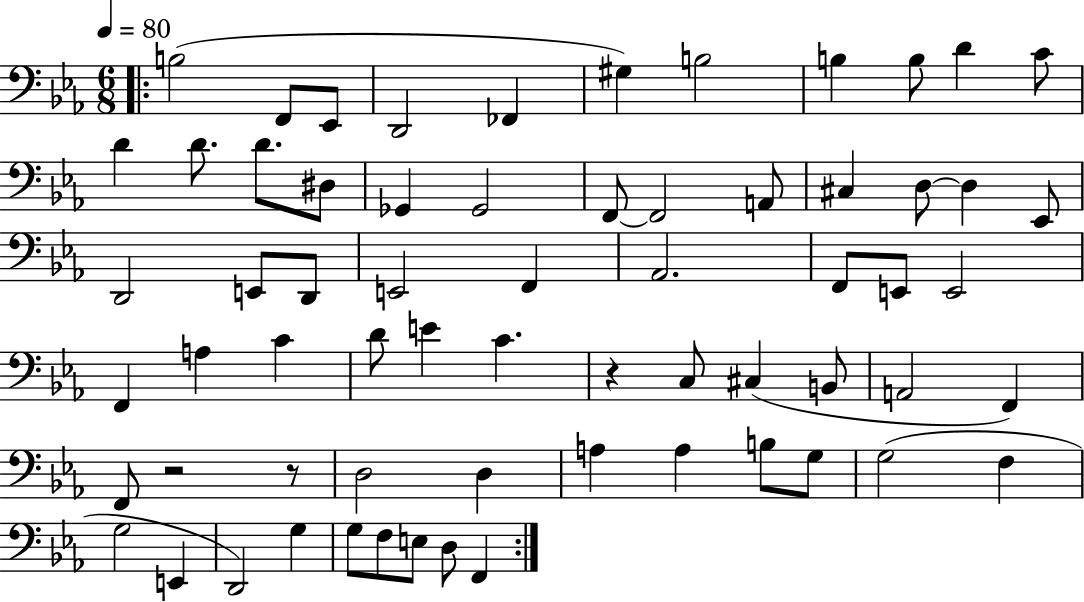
{
  \clef bass
  \numericTimeSignature
  \time 6/8
  \key ees \major
  \tempo 4 = 80
  \repeat volta 2 { \bar ".|:" b2( f,8 ees,8 | d,2 fes,4 | gis4) b2 | b4 b8 d'4 c'8 | \break d'4 d'8. d'8. dis8 | ges,4 ges,2 | f,8~ f,2 a,8 | cis4 d8~ d4 ees,8 | \break d,2 e,8 d,8 | e,2 f,4 | aes,2. | f,8 e,8 e,2 | \break f,4 a4 c'4 | d'8 e'4 c'4. | r4 c8 cis4( b,8 | a,2 f,4) | \break f,8 r2 r8 | d2 d4 | a4 a4 b8 g8 | g2( f4 | \break g2 e,4 | d,2) g4 | g8 f8 e8 d8 f,4 | }
}